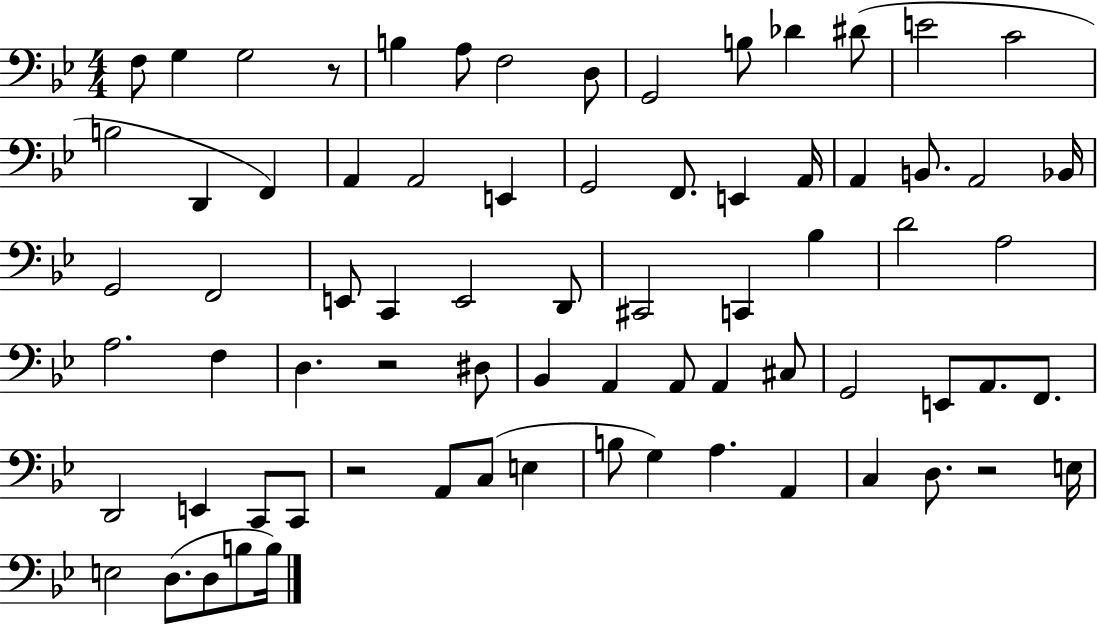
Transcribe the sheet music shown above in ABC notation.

X:1
T:
M:4/4
L:1/8
K:Bb clef=bass
F, G,2 G,4 z | =B,2 A, F,4 D, | G,,4 =B, _D2 (^D | =E4 C4 |
=B,4 D,,2 F,,2) | A,,2 A,,4 =E,,2 | G,,4 F,,3/2 =E,,2 A,,/2 | A,,2 =B,,3/2 A,,4 _B,,/2 |
G,,4 F,,4 | =E,, C,,2 =E,,4 D,, | ^C,,4 =C,,2 B,2 | D4 A,4 |
A,6 F,2 | D,3 z4 ^D, | B,,2 A,,2 A,, A,,2 ^C, | G,,4 =E,, A,,3/2 F,,3/2 |
D,,4 =E,,2 C,, C,, | z4 A,, (C, =E,2 | =B, G,2) A,3 A,,2 | C,2 D,3/2 z4 =E,/2 |
=E,4 (D,3/2 D, =B, =B,/2) |]